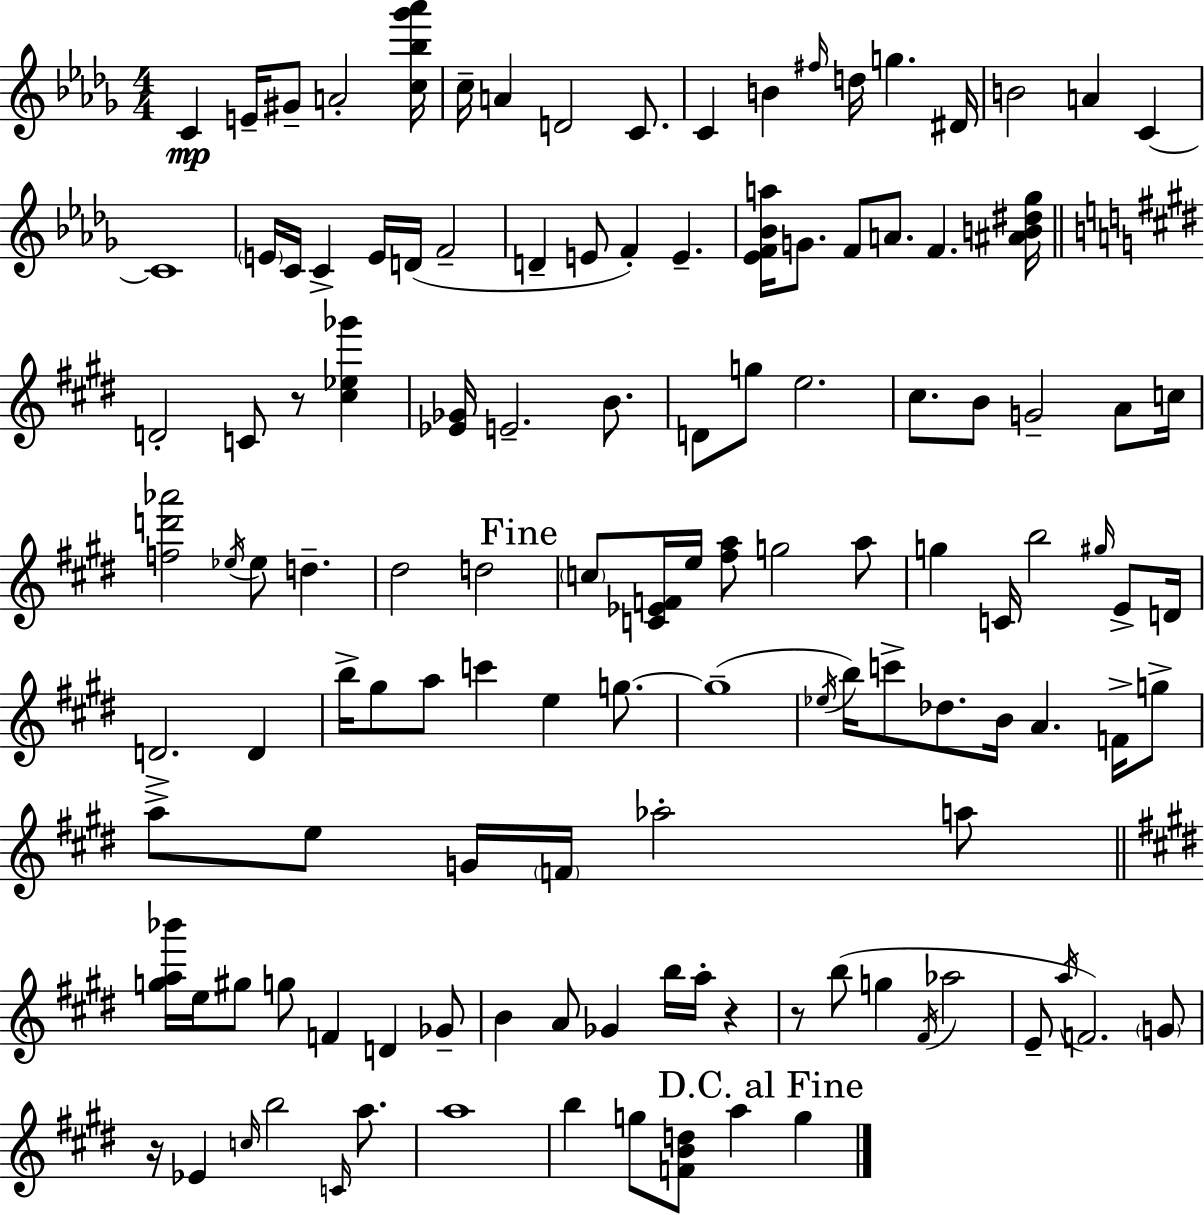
X:1
T:
M:4/4
L:1/8
K:Bbm
!mp!C2 !tenuto!=E/2 !tenuto!^G .=A4 [cb_g'_a']/2 | !tenuto!c/2 =A2 =D4 C3/2 | C2 =B2 {^f/2} =d/2 =g3 ^D/2 | =B4 =A2 C2- |
C8 | =E/2 C/2 !accent!C2 =E/2 (=D/2 !tenuto!F4 | !tenuto!=D2 =E .F2) !tenuto!=E3 | [EFB=a]/2 =G3/2 F =A3/2 F3 [^A=B^d_g]/2 ||
K:E
.=D4 =C z [^c_e_g']2 | [_E_G]/2 !tenuto!=E6 B3/2 | =D =g e6 | c3/2 B !tenuto!=G4 A =c/2 |
[=f=d'_a']4 {/_e/2} _e !tenuto!=d3 | d4 =d4 "^Fine"| =c [=C_E=F]/2 =e/2 [^fa] =g4 a | =g2 =C/2 b4 {^g/2} !accent!E =D/2 |
!accent!=D6 =D2 | !accent!b/2 g a =c'2 e2 =g3/2- | (!tenuto!=g8 | {/_e/2} b/2) !accent!=c' _d3/2 B/2 A3 !accent!=F/2 !accent!=g |
!accent!a e =G/2 =F/2 ._a4 =a ||
K:E
[=ga_b']/2 e/2 ^g =g =F2 =D2 !tenuto!_G | B2 A _G2 b/2 .a/2 z2 | z (b =g2 {/F/2} _a4 | !tenuto!E {/a/2} =F6) =G |
z/2 _E2 {=c/2} b4 {=C/2} a3/2 | a8 | b2 =g [=FB=d] a2 =g2 "^D.C. al Fine"|]